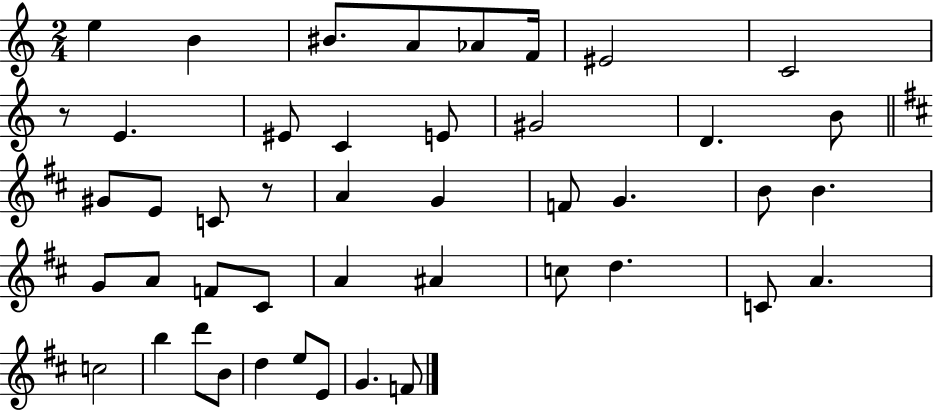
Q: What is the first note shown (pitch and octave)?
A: E5